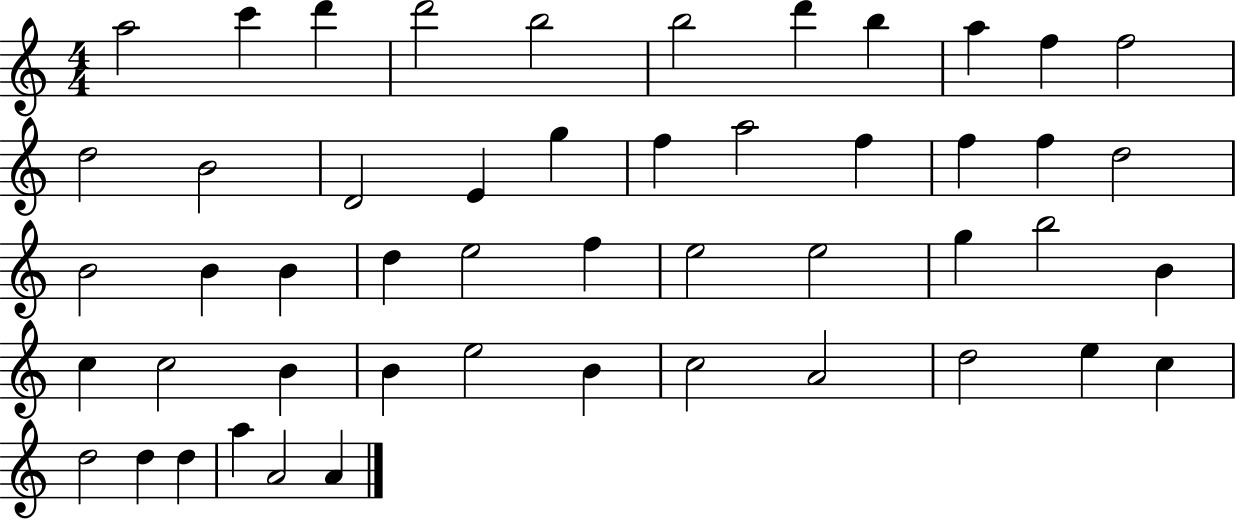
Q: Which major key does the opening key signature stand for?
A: C major